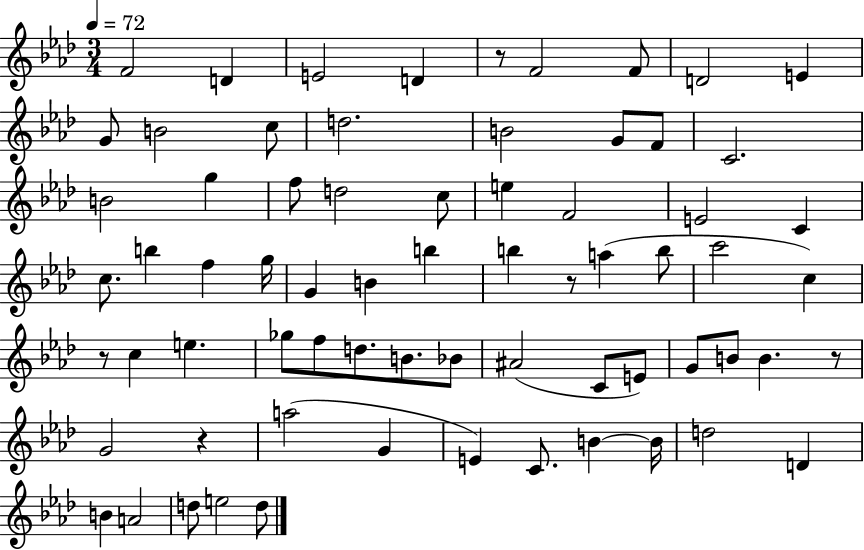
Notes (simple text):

F4/h D4/q E4/h D4/q R/e F4/h F4/e D4/h E4/q G4/e B4/h C5/e D5/h. B4/h G4/e F4/e C4/h. B4/h G5/q F5/e D5/h C5/e E5/q F4/h E4/h C4/q C5/e. B5/q F5/q G5/s G4/q B4/q B5/q B5/q R/e A5/q B5/e C6/h C5/q R/e C5/q E5/q. Gb5/e F5/e D5/e. B4/e. Bb4/e A#4/h C4/e E4/e G4/e B4/e B4/q. R/e G4/h R/q A5/h G4/q E4/q C4/e. B4/q B4/s D5/h D4/q B4/q A4/h D5/e E5/h D5/e